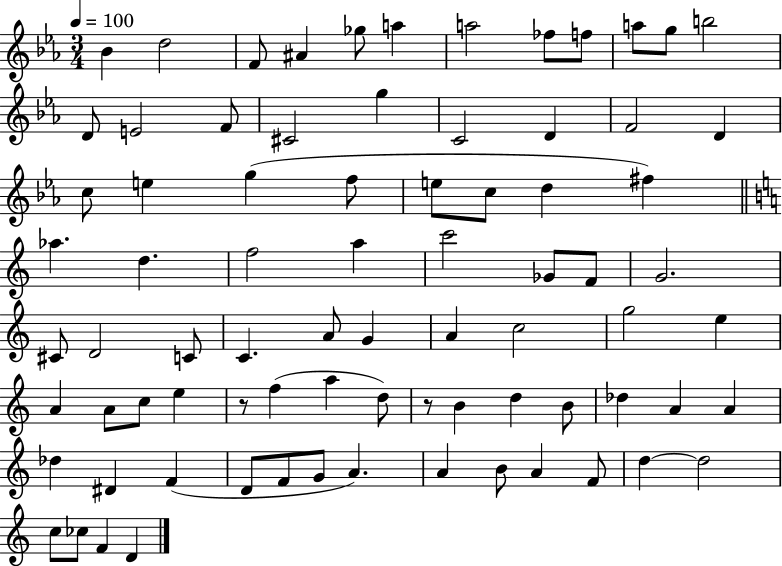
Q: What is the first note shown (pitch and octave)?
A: Bb4